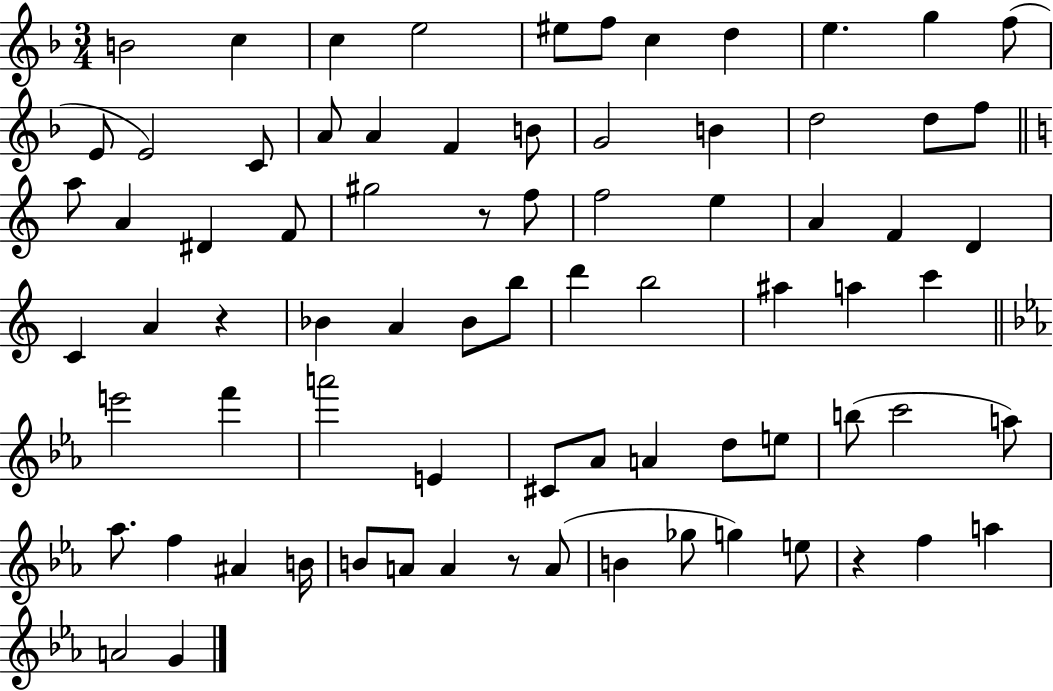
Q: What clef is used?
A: treble